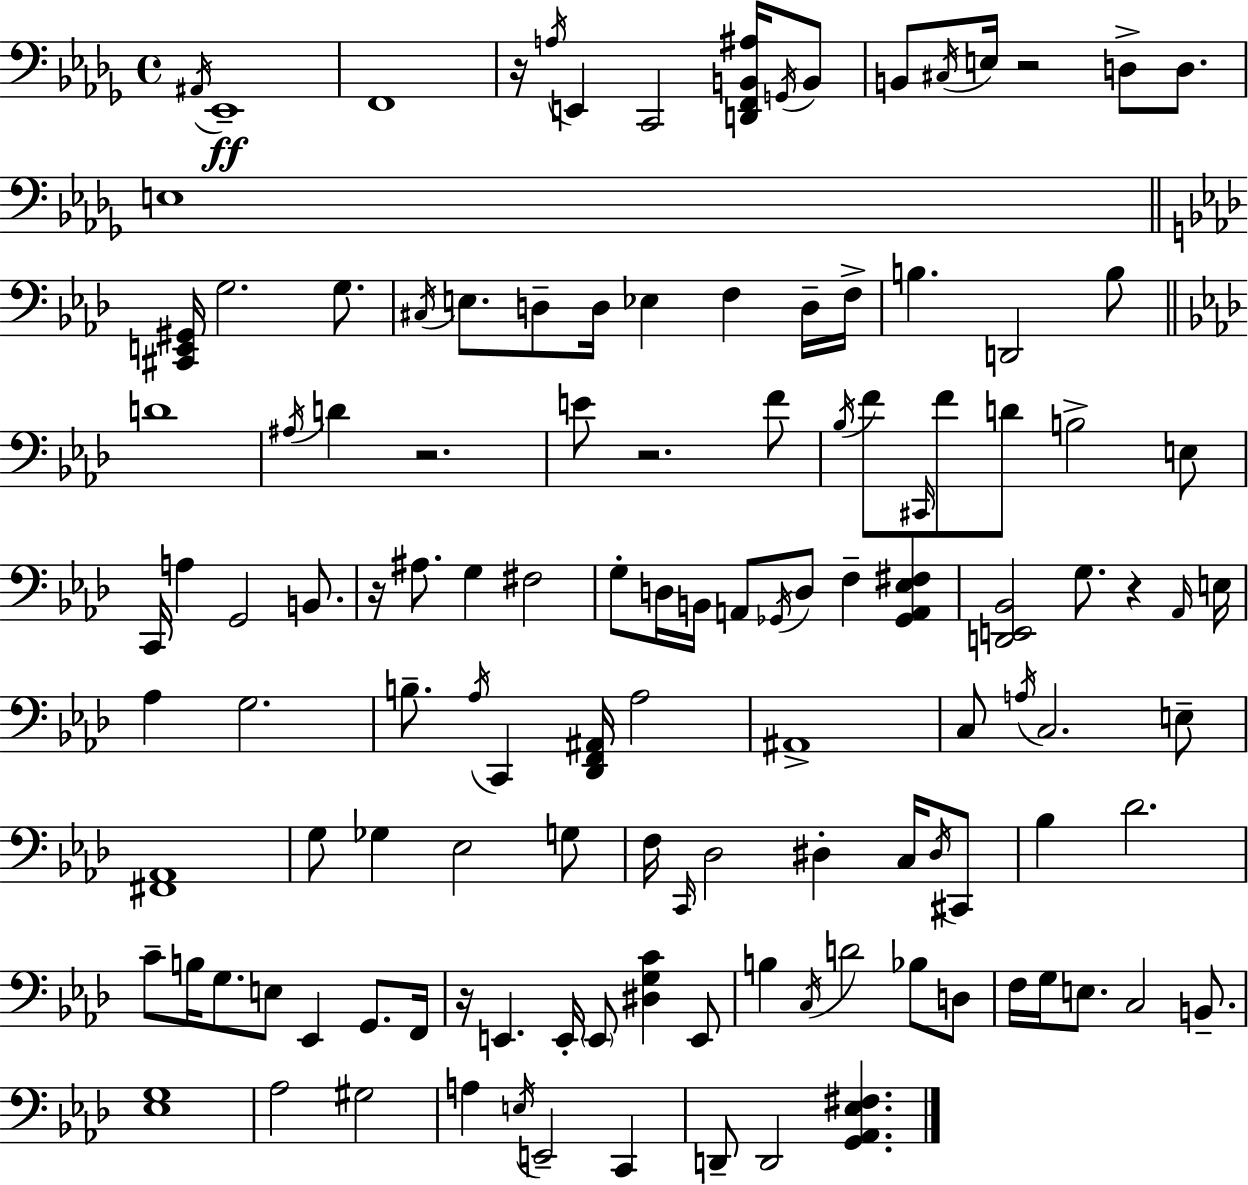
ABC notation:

X:1
T:
M:C
L:1/8
K:Bbm clef=bass
{/^A,,/2} !ff!!tenuto!E,,8 | F,,8 | z/2 {/=A,/2} =E,,2 C,,4 [=D,,F,,=B,,^A,]/2 {/=G,,/2} =B,, | =B,, {/^C,/2} =E,/2 z4 !accent!=D, =D,3/2 |
=E,8 ||
K:Fm clef=bass
[^C,,=E,,^G,,]/2 =G,6 =G,3/2 | {/^C,/2} =E,3/2 !tenuto!=D, =D,/2 _E,2 F,2 !tenuto!=D,/2 !accent!F,/2 | =B,3 =D,,4 =B, ||
K:Ab clef=bass
=D8 | {/^A,/2} =D2 z6 | =E z6 F | {/B,/2} F {^C,,/2} F =D !accent!=B,4 =E, |
C,,/2 =A,2 G,,4 =B,,3/2 | z/2 ^A,3/2 G,2 ^F,4 | .G, =D,/2 =B,,/2 =A,, {/_G,,/2} =D, !tenuto!F,2 [_G,,=A,,E,^F,]2 | [=D,,=E,,B,,]4 G,3/2 z2 {A,,/2} =E,/2 |
A,2 G,6 | !tenuto!=B,3/2 {/A,/2} C,,2 [D,,F,,^A,,]/2 _A,4 | !accent!^A,,8 | C, {/=A,/2} C,6 !tenuto!=E, |
[^F,,A,,]8 | G, _G,2 E,4 =G, | F,/2 {C,,/2} D,4 .^D,2 C,/2 {/^D,/2} ^C,, | B,2 D6 |
!tenuto!C =B,/2 G,3/2 =E, _E,,2 G,,3/2 F,,/2 | z/2 =E,,3 .=E,,/2 =E,, [^D,G,C]2 =E,, | =B,2 {/C,/2} =D4 _B, =D, | F,/2 G,/2 =E,3/2 C,4 !tenuto!=B,,3/2 |
[E,G,]8 | A,4 ^G,4 | =A,2 {/=E,/2} !tenuto!=E,,4 C,,2 | !tenuto!=D,, =D,,4 [G,,A,,E,^F,]3 |]